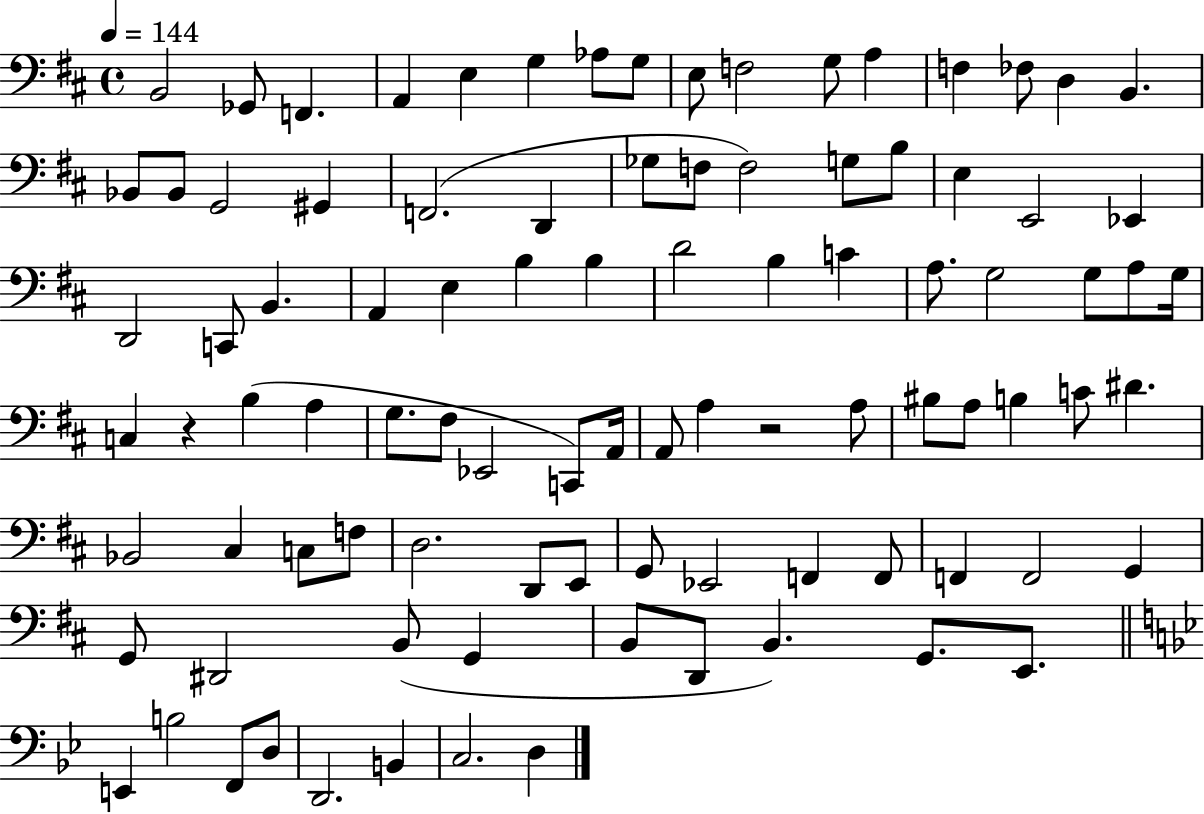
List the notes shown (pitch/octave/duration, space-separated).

B2/h Gb2/e F2/q. A2/q E3/q G3/q Ab3/e G3/e E3/e F3/h G3/e A3/q F3/q Fb3/e D3/q B2/q. Bb2/e Bb2/e G2/h G#2/q F2/h. D2/q Gb3/e F3/e F3/h G3/e B3/e E3/q E2/h Eb2/q D2/h C2/e B2/q. A2/q E3/q B3/q B3/q D4/h B3/q C4/q A3/e. G3/h G3/e A3/e G3/s C3/q R/q B3/q A3/q G3/e. F#3/e Eb2/h C2/e A2/s A2/e A3/q R/h A3/e B#3/e A3/e B3/q C4/e D#4/q. Bb2/h C#3/q C3/e F3/e D3/h. D2/e E2/e G2/e Eb2/h F2/q F2/e F2/q F2/h G2/q G2/e D#2/h B2/e G2/q B2/e D2/e B2/q. G2/e. E2/e. E2/q B3/h F2/e D3/e D2/h. B2/q C3/h. D3/q